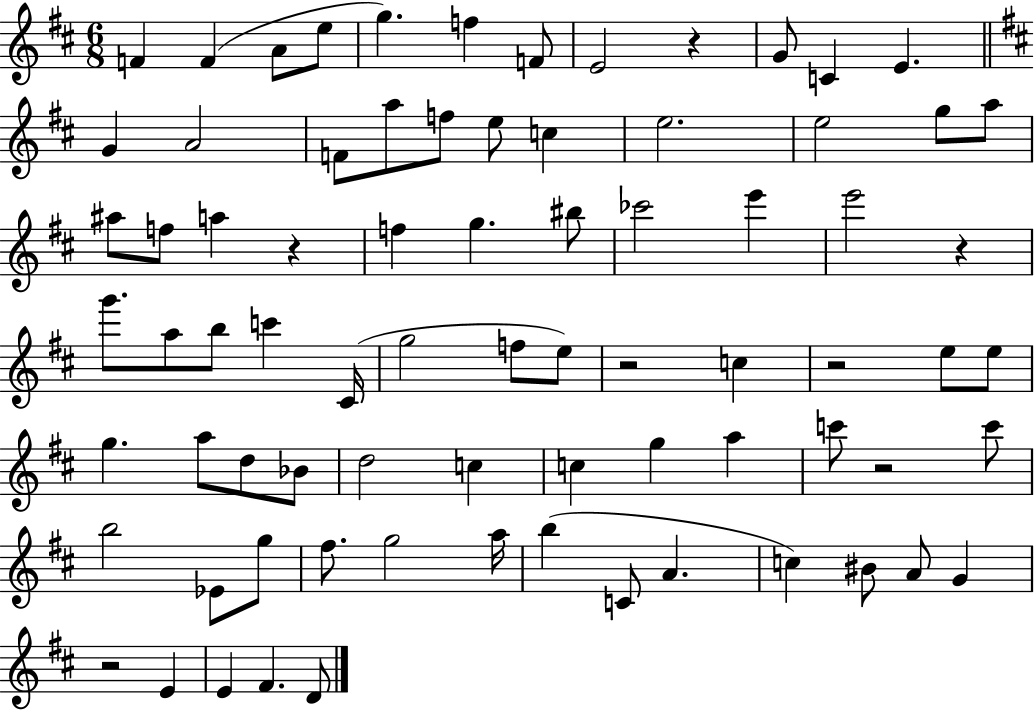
{
  \clef treble
  \numericTimeSignature
  \time 6/8
  \key d \major
  f'4 f'4( a'8 e''8 | g''4.) f''4 f'8 | e'2 r4 | g'8 c'4 e'4. | \break \bar "||" \break \key d \major g'4 a'2 | f'8 a''8 f''8 e''8 c''4 | e''2. | e''2 g''8 a''8 | \break ais''8 f''8 a''4 r4 | f''4 g''4. bis''8 | ces'''2 e'''4 | e'''2 r4 | \break g'''8. a''8 b''8 c'''4 cis'16( | g''2 f''8 e''8) | r2 c''4 | r2 e''8 e''8 | \break g''4. a''8 d''8 bes'8 | d''2 c''4 | c''4 g''4 a''4 | c'''8 r2 c'''8 | \break b''2 ees'8 g''8 | fis''8. g''2 a''16 | b''4( c'8 a'4. | c''4) bis'8 a'8 g'4 | \break r2 e'4 | e'4 fis'4. d'8 | \bar "|."
}